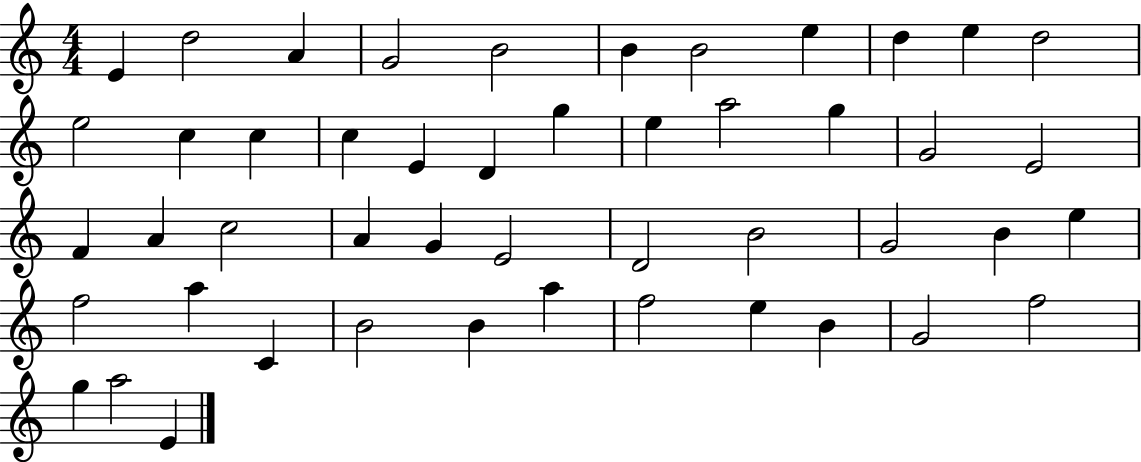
{
  \clef treble
  \numericTimeSignature
  \time 4/4
  \key c \major
  e'4 d''2 a'4 | g'2 b'2 | b'4 b'2 e''4 | d''4 e''4 d''2 | \break e''2 c''4 c''4 | c''4 e'4 d'4 g''4 | e''4 a''2 g''4 | g'2 e'2 | \break f'4 a'4 c''2 | a'4 g'4 e'2 | d'2 b'2 | g'2 b'4 e''4 | \break f''2 a''4 c'4 | b'2 b'4 a''4 | f''2 e''4 b'4 | g'2 f''2 | \break g''4 a''2 e'4 | \bar "|."
}